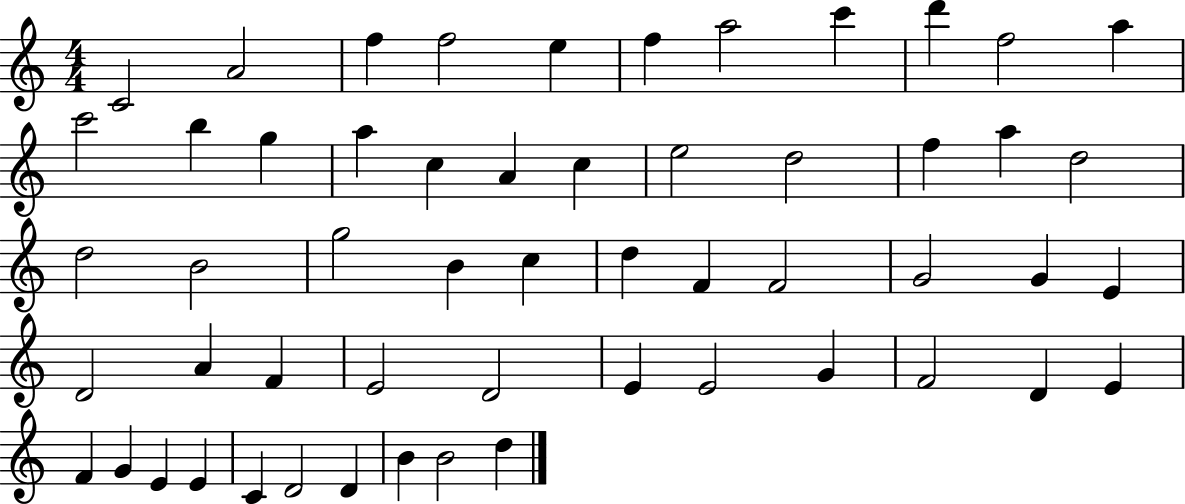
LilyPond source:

{
  \clef treble
  \numericTimeSignature
  \time 4/4
  \key c \major
  c'2 a'2 | f''4 f''2 e''4 | f''4 a''2 c'''4 | d'''4 f''2 a''4 | \break c'''2 b''4 g''4 | a''4 c''4 a'4 c''4 | e''2 d''2 | f''4 a''4 d''2 | \break d''2 b'2 | g''2 b'4 c''4 | d''4 f'4 f'2 | g'2 g'4 e'4 | \break d'2 a'4 f'4 | e'2 d'2 | e'4 e'2 g'4 | f'2 d'4 e'4 | \break f'4 g'4 e'4 e'4 | c'4 d'2 d'4 | b'4 b'2 d''4 | \bar "|."
}